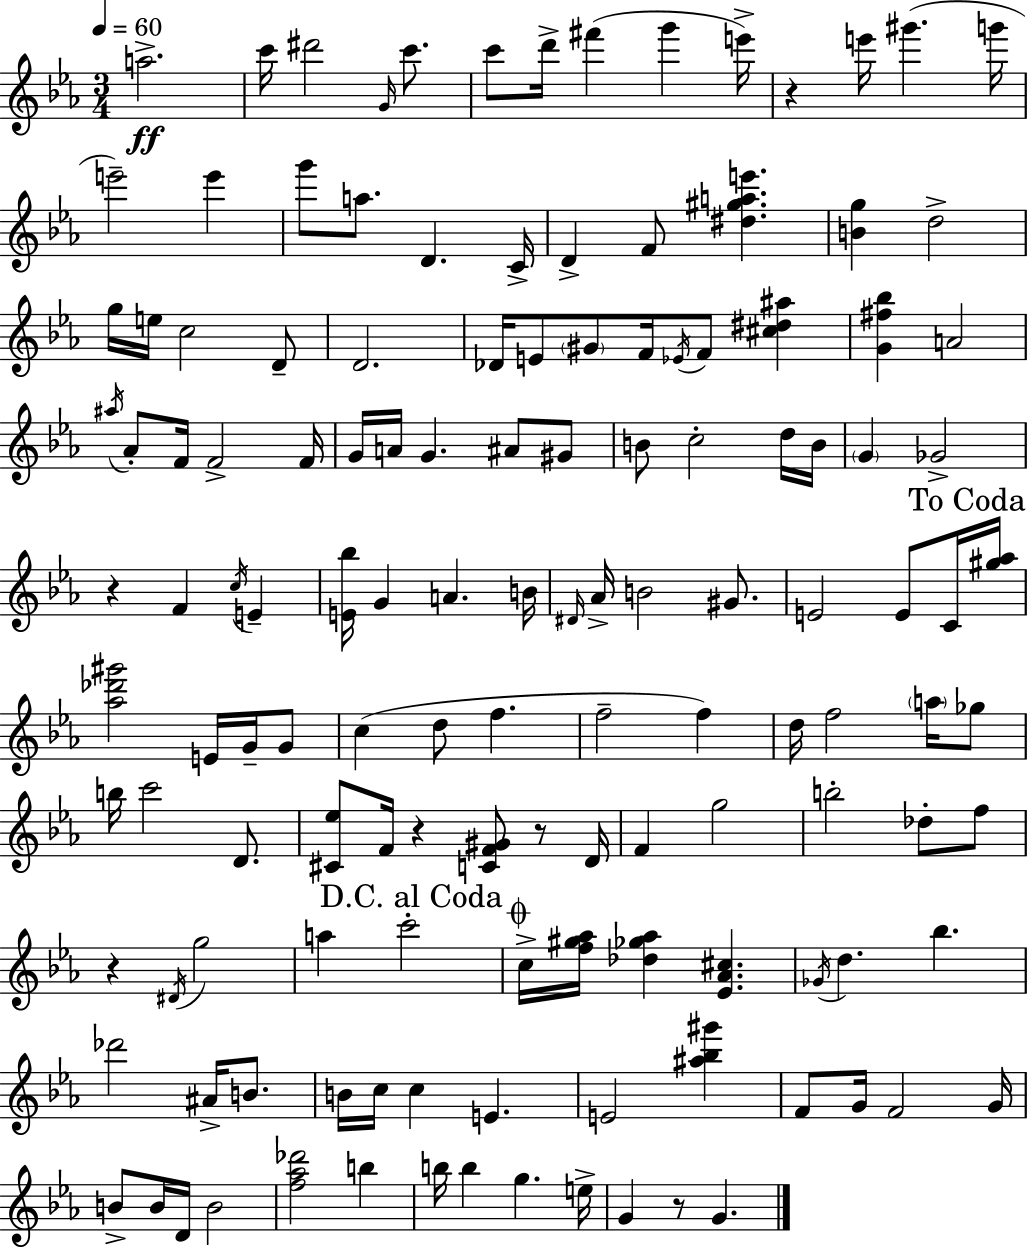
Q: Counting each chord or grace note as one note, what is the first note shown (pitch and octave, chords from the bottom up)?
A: A5